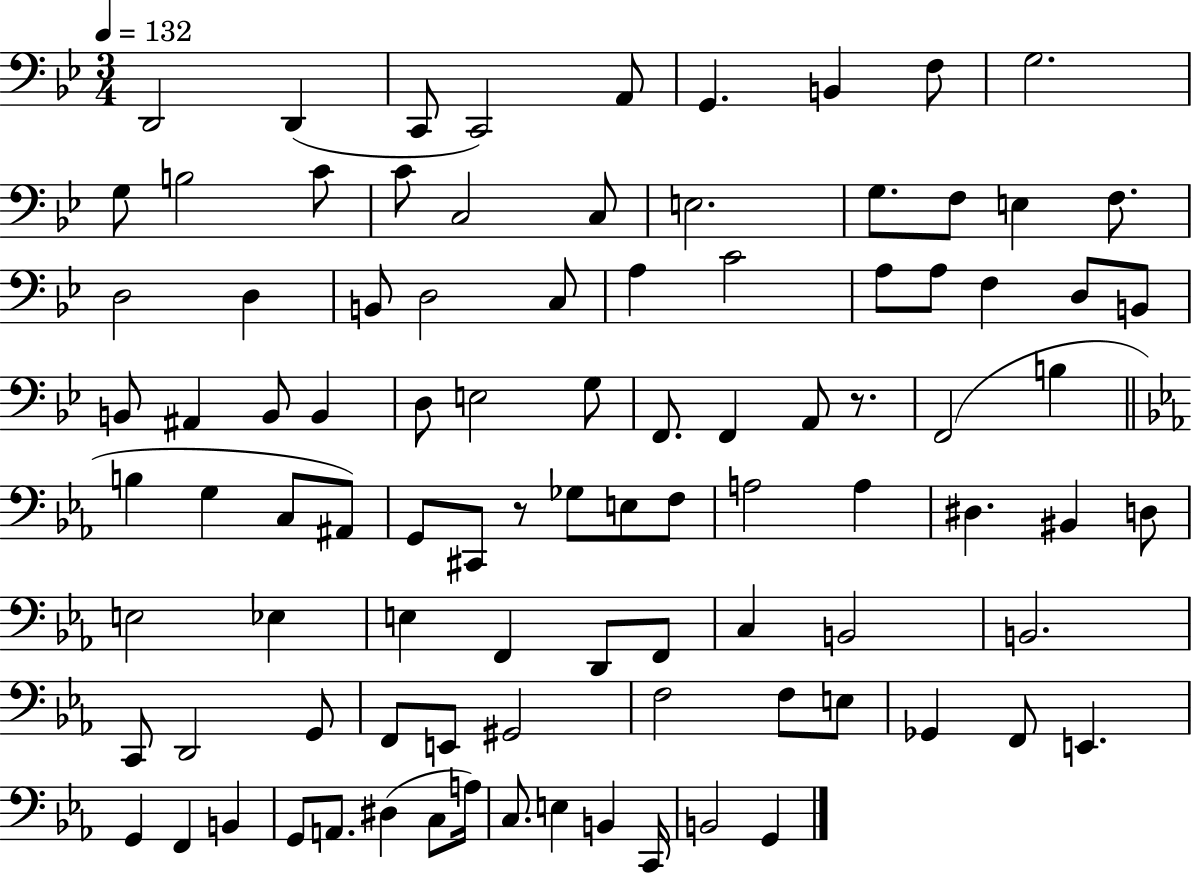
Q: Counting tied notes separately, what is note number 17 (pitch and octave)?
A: G3